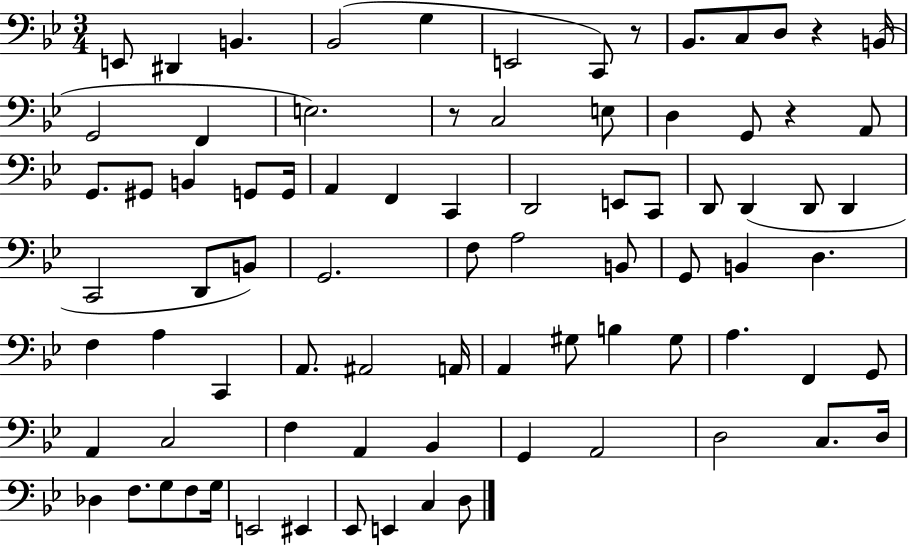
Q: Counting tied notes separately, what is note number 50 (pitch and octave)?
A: A2